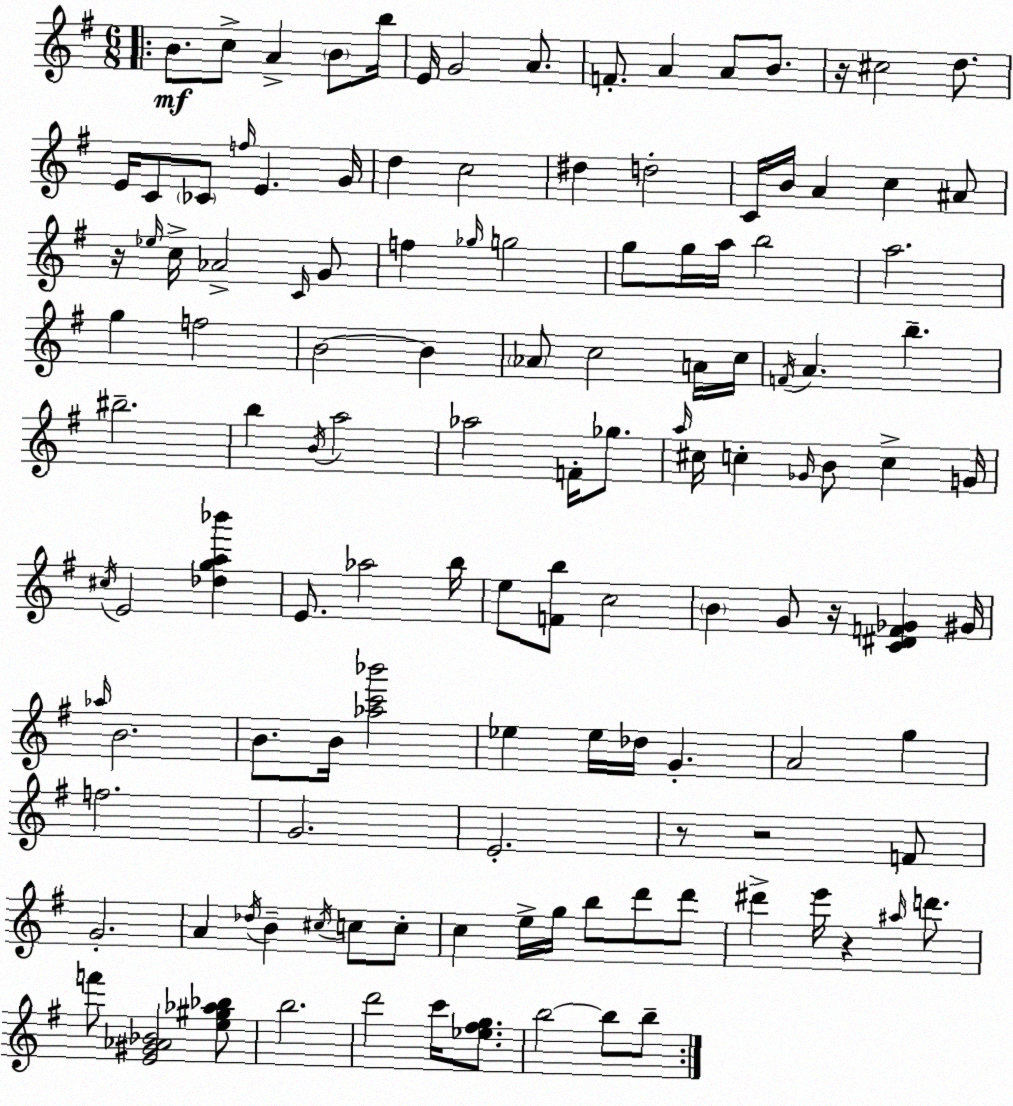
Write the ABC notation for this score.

X:1
T:
M:6/8
L:1/8
K:Em
|: !mf!B3/2 !accent!c !accent!A2 B b/2 | E/2 G4 A3/2 | .=F3/2 A2 A B3/2 | z/2 ^c4 d3/2 |
E/2 C _C {=f/2} E3 G/2 | d2 c4 | ^d2 .=d4 | C/2 B/2 A2 c2 ^A |
z/2 {_e/2} !accent!c/2 !accent!_A4 {C/2} G | =f2 {_g/2} =g4 | g g/2 a/2 b4 | a6 |
g2 =f4 | B4- B2 | _A c4 =A/2 c/2 | {/=F/2} A3 !tenuto!b3 |
!tenuto!^b6 | b2 {/B/2} a4 | _a4 .=F/2 _g3/2 | {a/2} ^c/2 .=c2 {_G/2} B !accent!=c2 =G/2 |
{/^c/2} E4 [_dga_b']2 | E3/2 _a4 b/2 | e [=Fb] c4 | B2 G z/2 [C^D=F_G]2 ^G/2 |
{_a/2} B6 | B3/2 B/2 [_ac'_b']4 | _e2 _e/2 _d/2 .G3 | A4 g2 |
=f6 | G6 | .E6 | z z4 =F |
.G6 | A2 {/_d/2} !tenuto!B2 {/^c/2} =c .=c | c2 !accent!e/2 g/2 b d' d' | !accent!^d'2 e'/2 z2 {^a/2} =d'3/2 |
=f' [E^G_A_B]4 [e^g_a_b] | b6 | d'4 c'/2 [_efg]3/2 | b4- b !tenuto!b :|